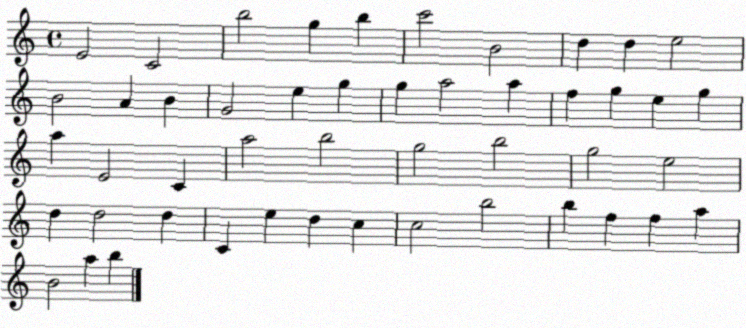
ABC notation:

X:1
T:
M:C
L:1/8
K:C
E4 C4 | b4 g2 b2 | c'4 B4 | d2 d2 e4 |
B4 A2 B2 | G4 e2 g2 | g2 a4 a2 | f2 g2 e2 g2 |
a2 E4 C2 | a4 b4 | g4 b4 | g4 e4 |
d2 d4 d2 | C2 e2 d2 c2 | c4 b4 | b2 f2 f2 a2 |
B4 a2 b2 |]